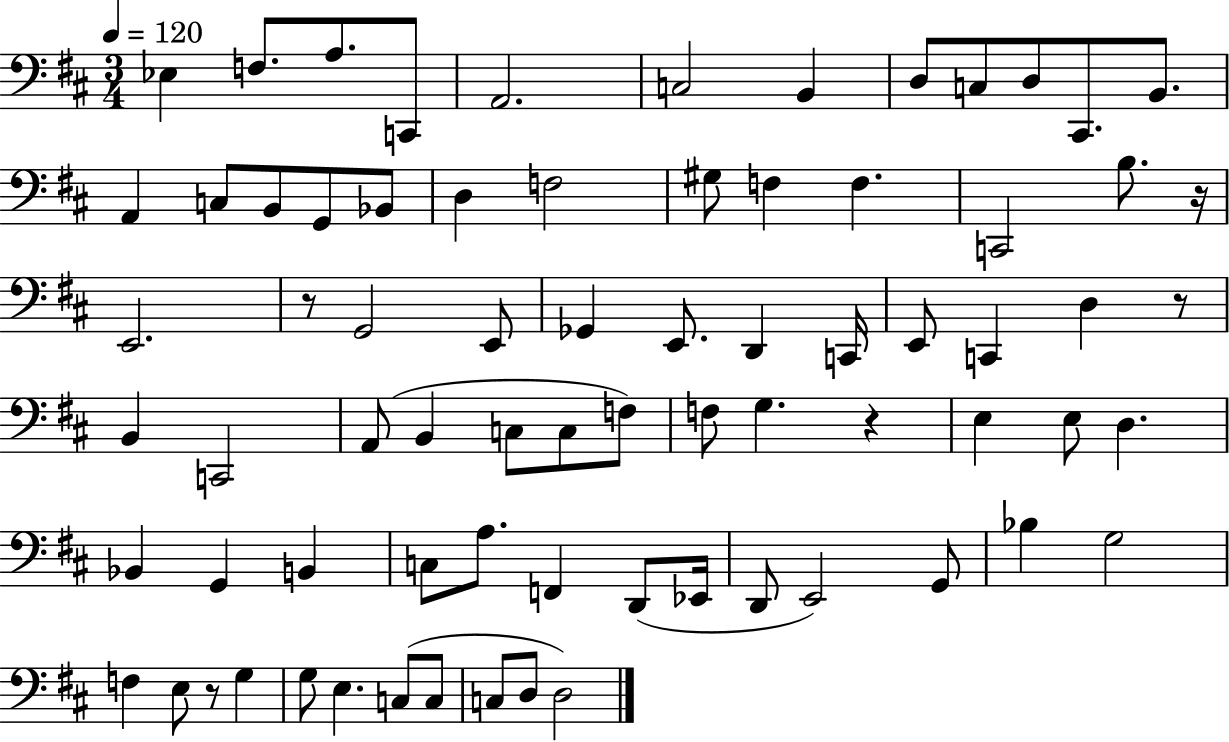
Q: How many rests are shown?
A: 5